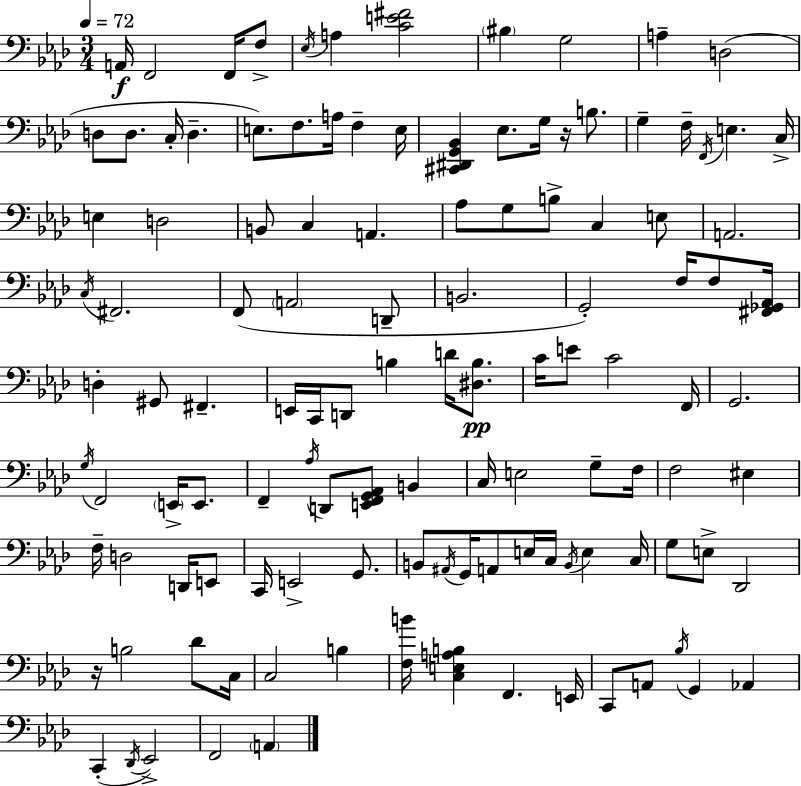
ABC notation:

X:1
T:
M:3/4
L:1/8
Q:1/4=72
K:Ab clef=bass
!f!=A,,/2 F,,4 F,,/2 !accent!F, | {/E,/2} =A,2 [C=E^F]4 | ^B,2 G,4 | !tenuto!=A,2 (=D,4 |
=D, =D,3/2 .C,/2 !tenuto!=D,3 | =E,3/2) F,3/2 =A,/2 !tenuto!F,2 =E,/2 | [^C,,^D,,G,,B,,]2 E,3/2 G,/2 z/2 =B,3/2 | !tenuto!G,2 !tenuto!F,/2 {/F,,/2} =E,3 !accent!C,/2 |
=E,2 =D,4 | =B,, C,2 =A,,3 | A, G, !accent!=B, C,2 =E, | =A,,6 |
{/C,/2} ^F,,6 | (F,, =A,,4 !tenuto!=D,, | =B,,6 | .G,,4) F,/2 F, [^F,,_G,,A,,]/2 |
.=D,2 ^G,, !tenuto!^F,,3 | =E,,/2 C,,/2 =D,, =B,2 =D/2 !pp![^D,=B,]3/2 | C/2 =E C4 F,,/2 | G,,6 |
{/G,/2} F,,4 !accent!=E,,/2 =E,,3/2 | !tenuto!F,,2 {/A,/2} =D,, [=E,,F,,G,,A,,] =B,,2 | C,/2 =E,4 !tenuto!G, F,/2 | F,4 ^E,2 |
!tenuto!F,/2 =D,4 =D,,/2 =E,, | C,,/2 !accent!=E,,4 G,,3/2 | =B,, {/^A,,/2} G,,/2 =A,, =E,/2 C,/2 {/=B,,/2} =E,2 C,/2 | G, !accent!=E, D,,4 |
z/2 =B,4 D C,/2 | C,4 =B,2 | [F,=B]/2 [C,=E,=A,=B,]2 F,,3 =E,,/2 | C,, =A,, {/B,/2} G,,2 _A,,2 |
(.C,,2 {/D,,/2} !accent!E,,4) | F,,4 =A,,2 |]